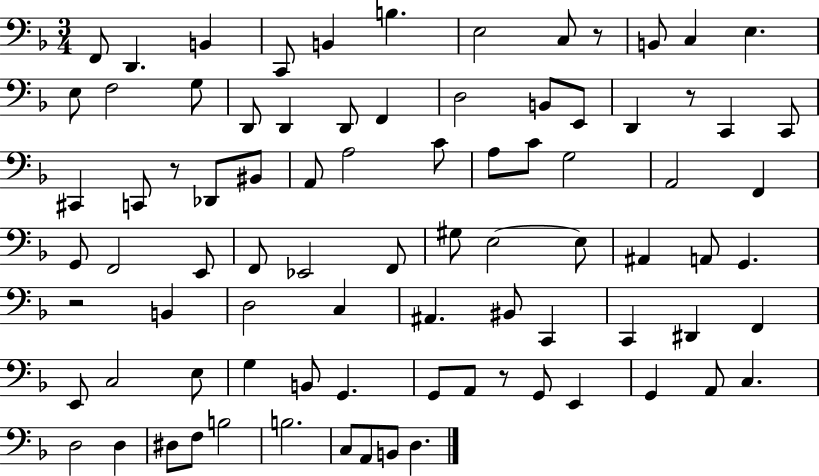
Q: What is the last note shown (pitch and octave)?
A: D3